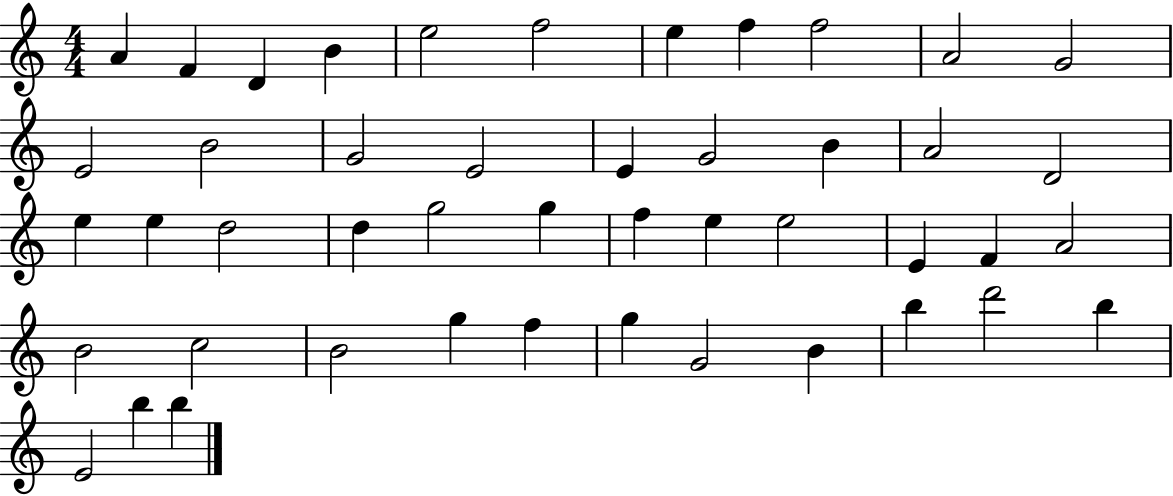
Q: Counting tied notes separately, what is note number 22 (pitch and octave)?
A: E5